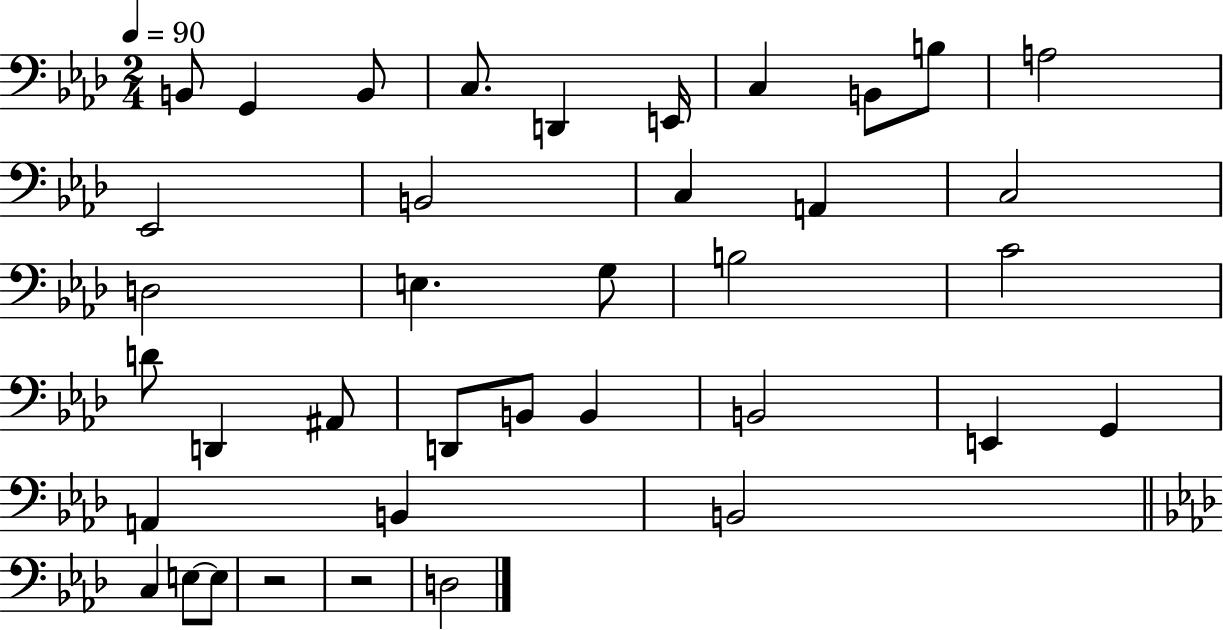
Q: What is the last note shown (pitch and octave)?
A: D3